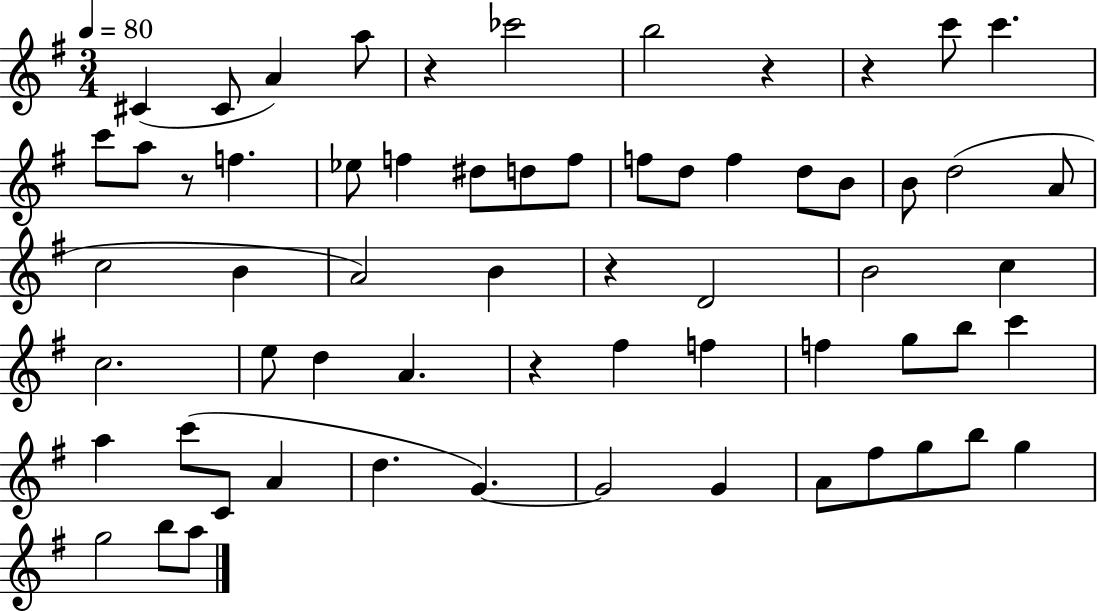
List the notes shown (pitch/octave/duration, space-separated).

C#4/q C#4/e A4/q A5/e R/q Cb6/h B5/h R/q R/q C6/e C6/q. C6/e A5/e R/e F5/q. Eb5/e F5/q D#5/e D5/e F5/e F5/e D5/e F5/q D5/e B4/e B4/e D5/h A4/e C5/h B4/q A4/h B4/q R/q D4/h B4/h C5/q C5/h. E5/e D5/q A4/q. R/q F#5/q F5/q F5/q G5/e B5/e C6/q A5/q C6/e C4/e A4/q D5/q. G4/q. G4/h G4/q A4/e F#5/e G5/e B5/e G5/q G5/h B5/e A5/e